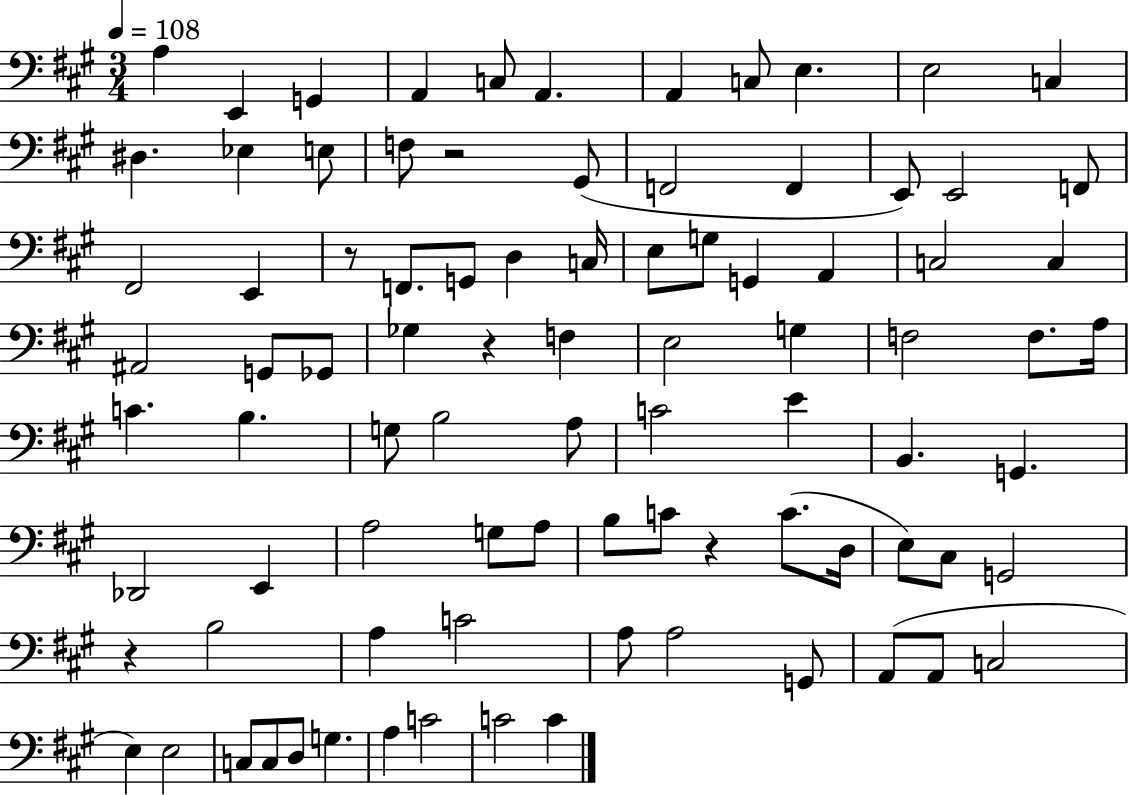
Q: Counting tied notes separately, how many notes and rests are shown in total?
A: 88